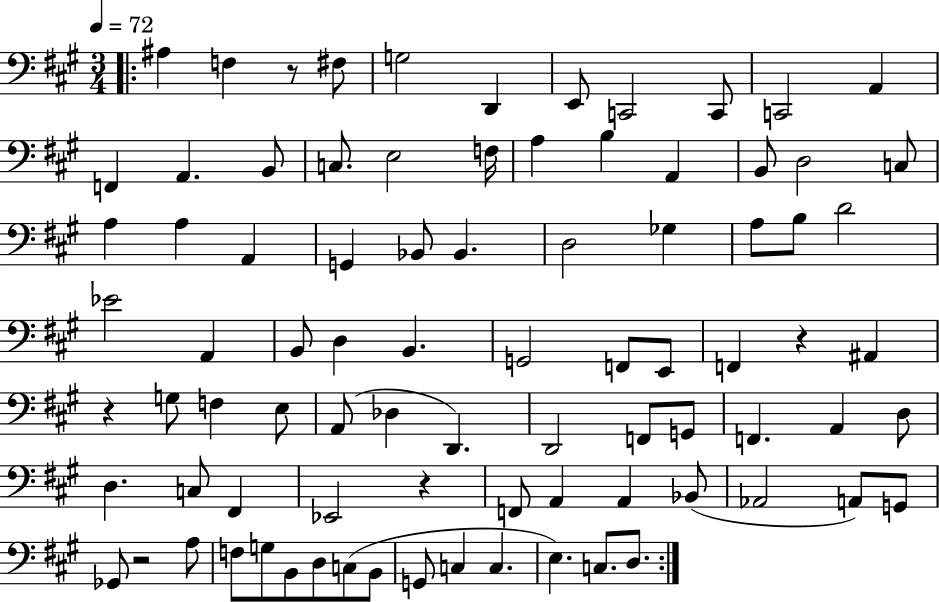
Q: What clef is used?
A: bass